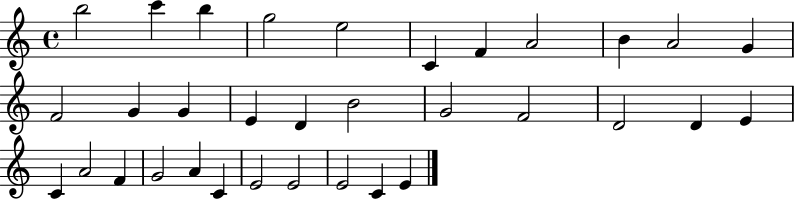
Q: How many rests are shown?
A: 0